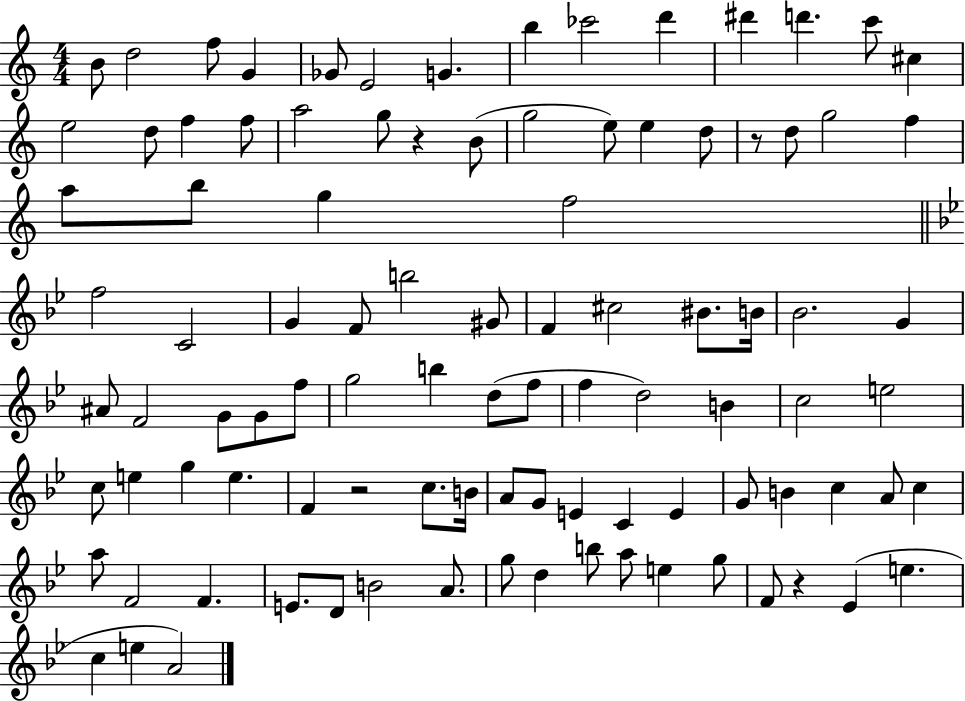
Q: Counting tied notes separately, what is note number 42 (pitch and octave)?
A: B4